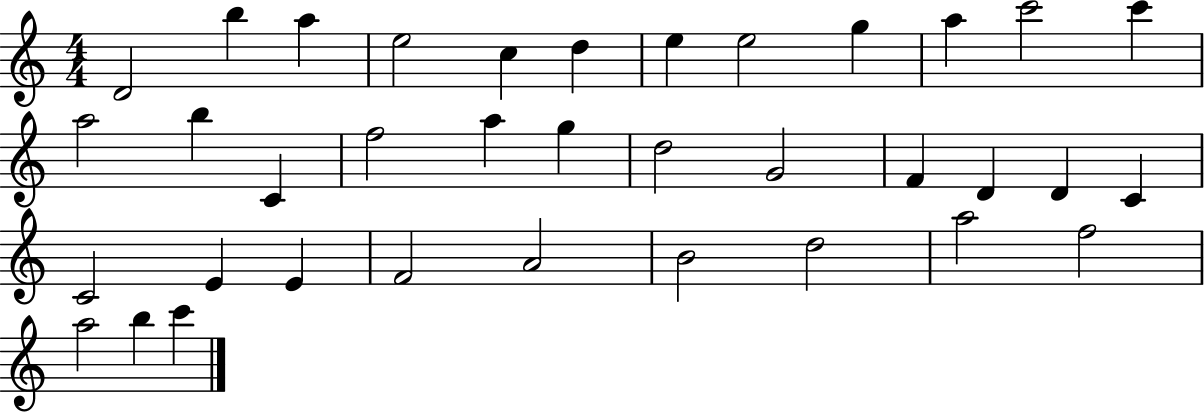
{
  \clef treble
  \numericTimeSignature
  \time 4/4
  \key c \major
  d'2 b''4 a''4 | e''2 c''4 d''4 | e''4 e''2 g''4 | a''4 c'''2 c'''4 | \break a''2 b''4 c'4 | f''2 a''4 g''4 | d''2 g'2 | f'4 d'4 d'4 c'4 | \break c'2 e'4 e'4 | f'2 a'2 | b'2 d''2 | a''2 f''2 | \break a''2 b''4 c'''4 | \bar "|."
}